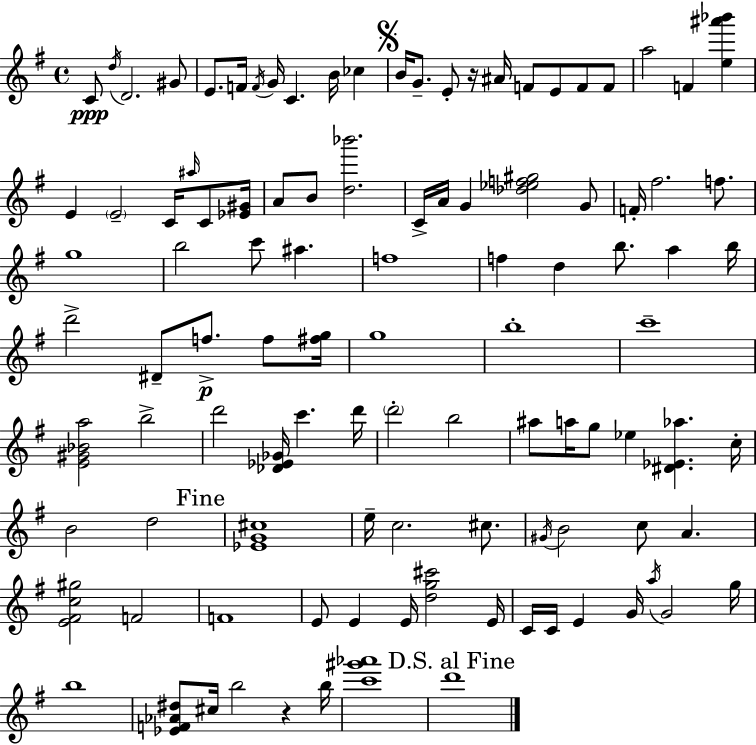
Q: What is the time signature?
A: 4/4